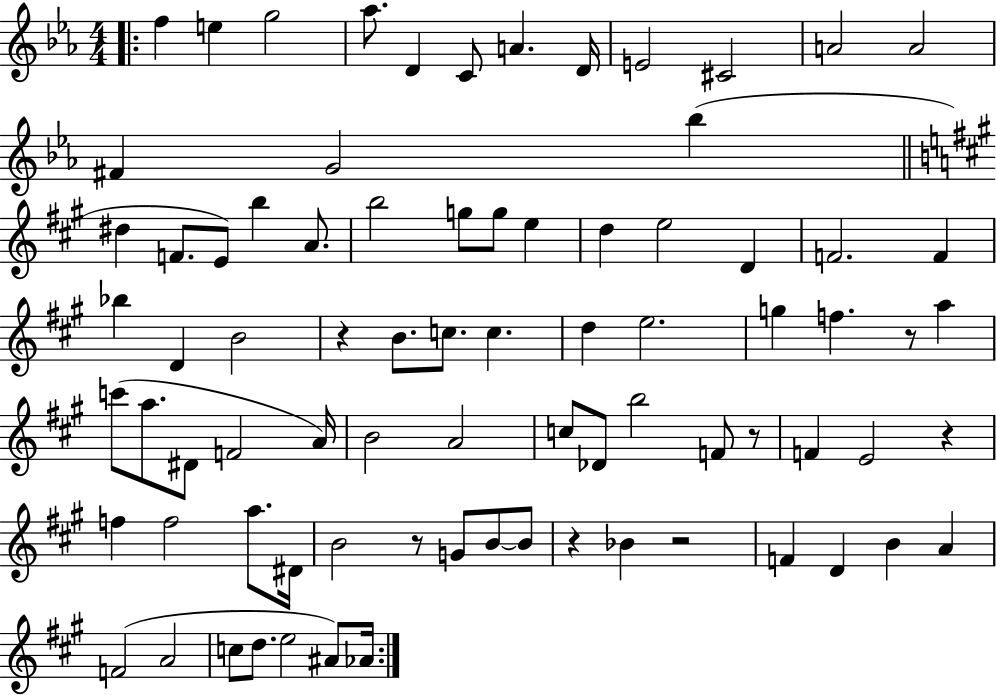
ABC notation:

X:1
T:
M:4/4
L:1/8
K:Eb
|: f2 =e2 g4 | a3/2 D2 C =A3 D/2 | =E4 ^C4 | =A4 =A4 |
^F2 G4 (b2 ||
K:A
^d2 =F3/2 E) b2 A3/2 | b4 =g =g e2 | d2 e4 D2 | =F6 =F2 |
_b2 D2 =B4 | z2 B3/2 =c3/2 =c3 | d2 e6 | =g2 =f3 z a2 |
(=c' a3/2 ^D =F4 A/2) | B4 A4 | =c _D b4 =F z | =F2 E4 z2 |
=f2 =f4 a3/2 ^D/2 | B4 z =G B- B | z2 _B2 z4 | =F2 D2 B2 A2 |
(=F4 A4 | =c d3/2 e4 ^A) _A/2 :|